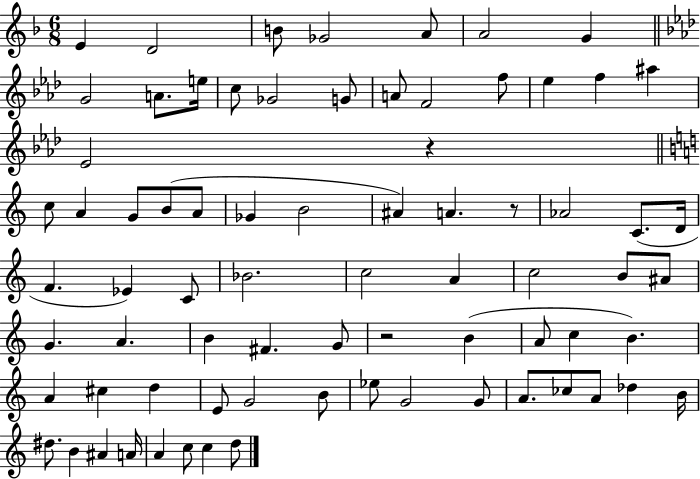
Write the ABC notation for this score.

X:1
T:
M:6/8
L:1/8
K:F
E2 D4 | =B _G4 A | A4 G2 ||
K:Fm
G4 =A3/2 =e/2 | c _G4 =G | =A F4 f | e2 f2 ^a2 |
E4 z2 ||
K:C
c A2 G (B A | _G2 B4 | ^A2) =A3 z | _A4 (C3/2 D/2 |
F3 _E2) C | _B6 | c4 A2 | c4 B ^A |
G3 A3 | B2 ^F3 G | z4 (B2 | A c2 B3) |
A2 ^c2 d2 | E G4 B | _e G4 G | A3/2 _c A _d2 B/2 |
^d3/2 B2 ^A2 =A/2 | A2 c c2 d |]